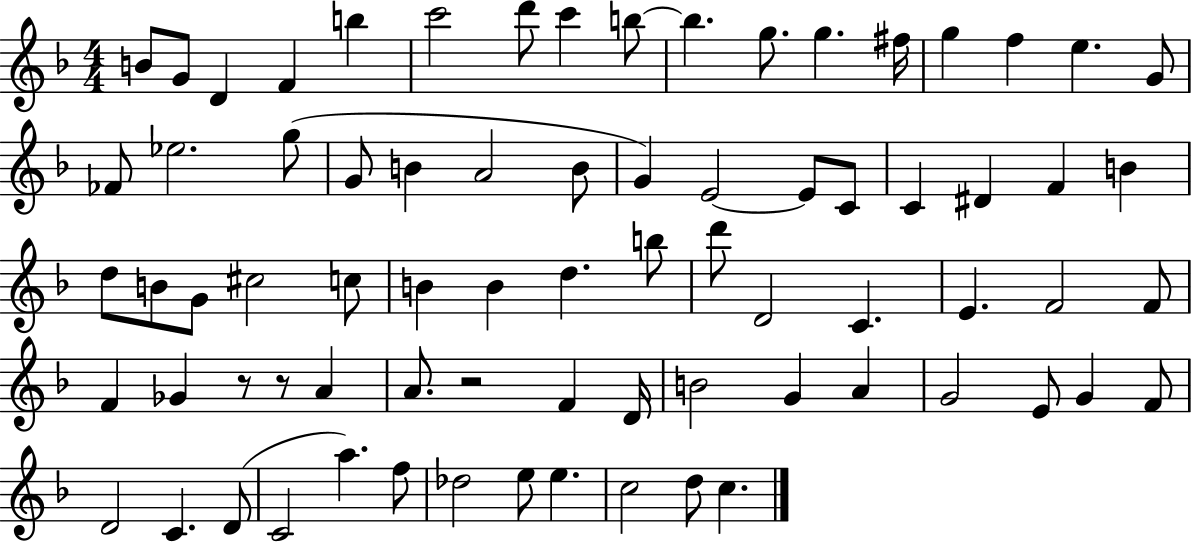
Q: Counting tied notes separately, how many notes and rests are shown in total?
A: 75